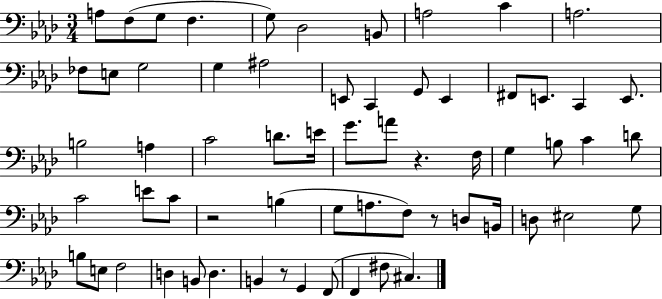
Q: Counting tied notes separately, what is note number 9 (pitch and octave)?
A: C4